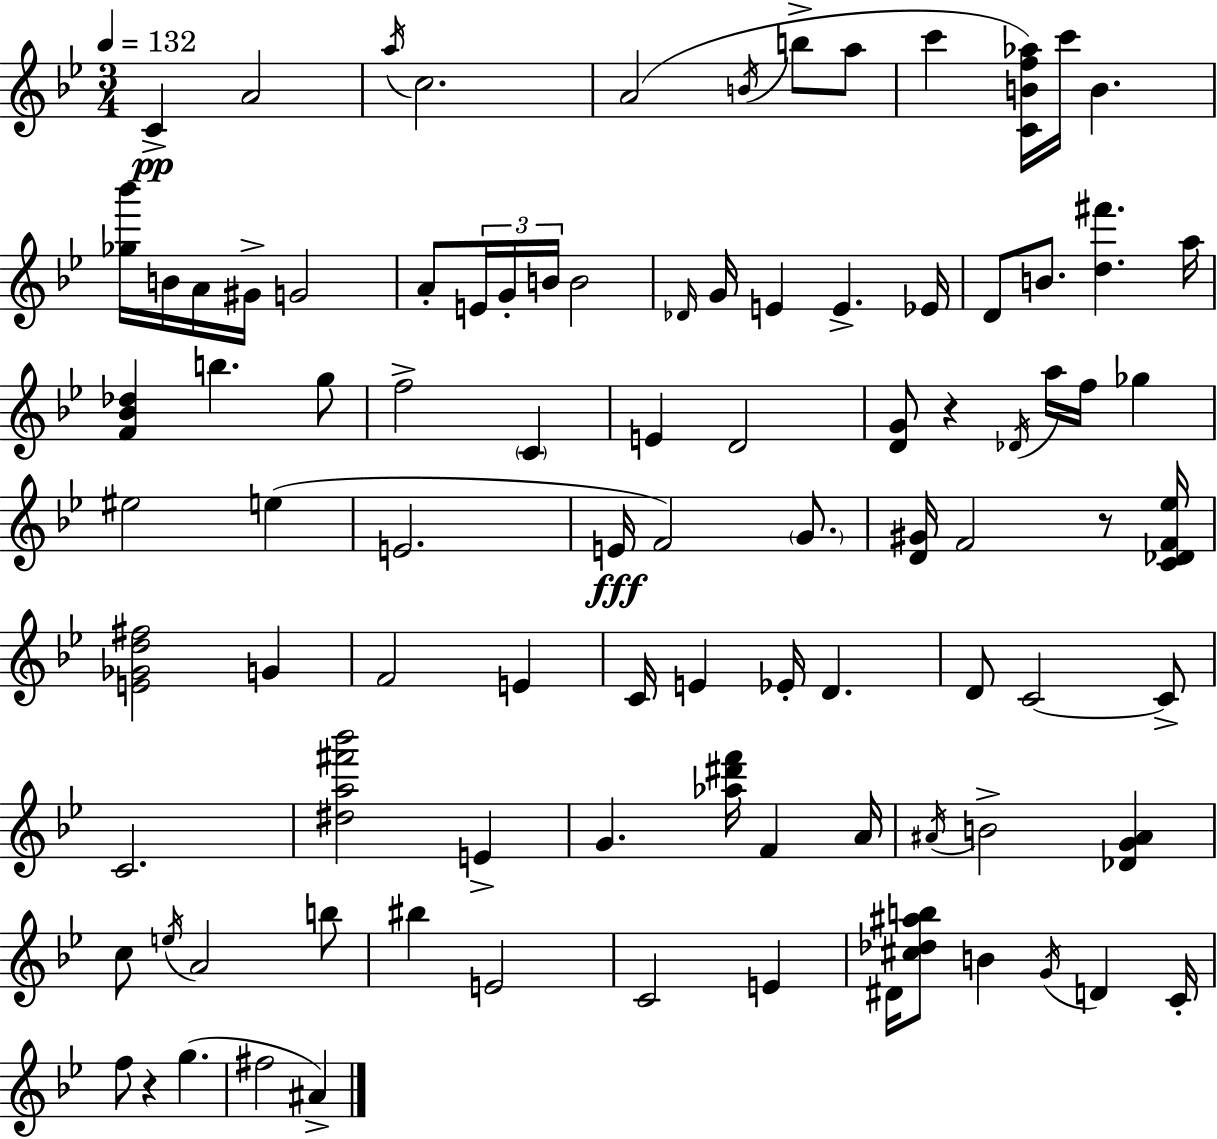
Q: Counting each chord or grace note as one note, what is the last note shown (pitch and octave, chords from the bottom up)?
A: A#4